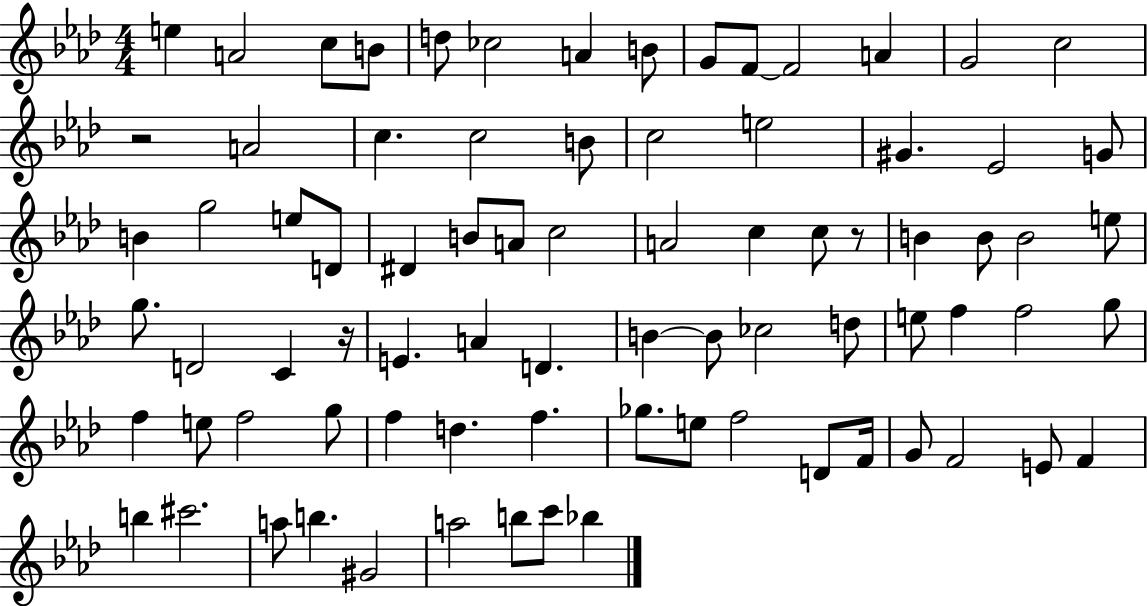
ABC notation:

X:1
T:
M:4/4
L:1/8
K:Ab
=e2 =A4 c =B | =d _c4 =A2 =B | G F- F4 =A2 | G4 c4 |
z4 =A4 | c3 c4 =B | c4 =e4 | ^G3 E4 =G |
=B2 g4 =e =D | ^D2 =B =A c4 | =A4 c2 c z | =B2 =B =B4 =e |
g3/2 =D4 C2 z/2 | =E3 =A2 =D3 | =B2- =B _c4 =d | =e f2 f4 g |
f2 =e f4 g | f2 =d3 f3 | _g3/2 =e f4 =D F/2 | G F4 =E F2 |
=b2 ^c'6 | =a =b3 ^G4 | =a4 =b c' _b2 |]